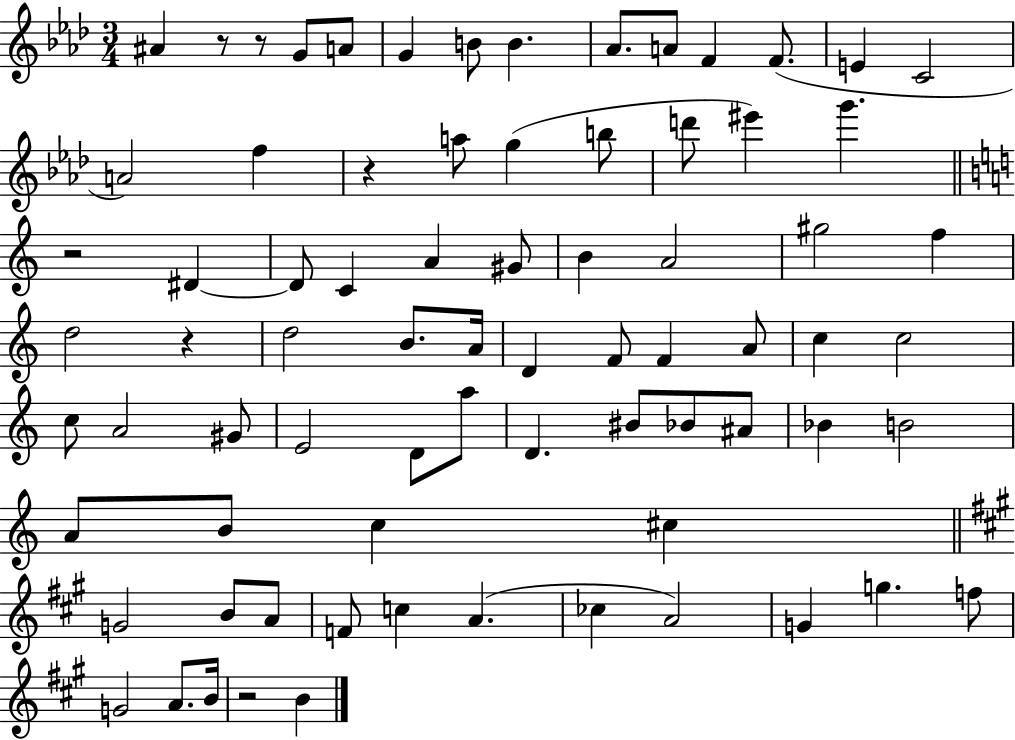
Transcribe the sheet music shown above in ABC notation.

X:1
T:
M:3/4
L:1/8
K:Ab
^A2 z z G =A | G2 =B =B3 | A3/2 =A F2 (F3/2 | =E2 C4 |
=A4) f2 | z2 =a (g2 =b | =d' ^e'2) g'3 ||
K:Am
z4 ^D2- | ^D C2 A2 ^G | B2 A4 | ^g4 f2 |
d4 z2 | d4 B3/2 A/2 | D2 F F2 A | c2 c4 |
c A4 ^G | E4 D a | D3 ^B _B ^A | _B2 =B4 |
A B c2 ^c2 ||
K:A
=G4 B A | =F =c2 (A3 | _c2 A4) | =G2 =g3 =f |
=G4 A3/2 B/2 | z4 B2 |]